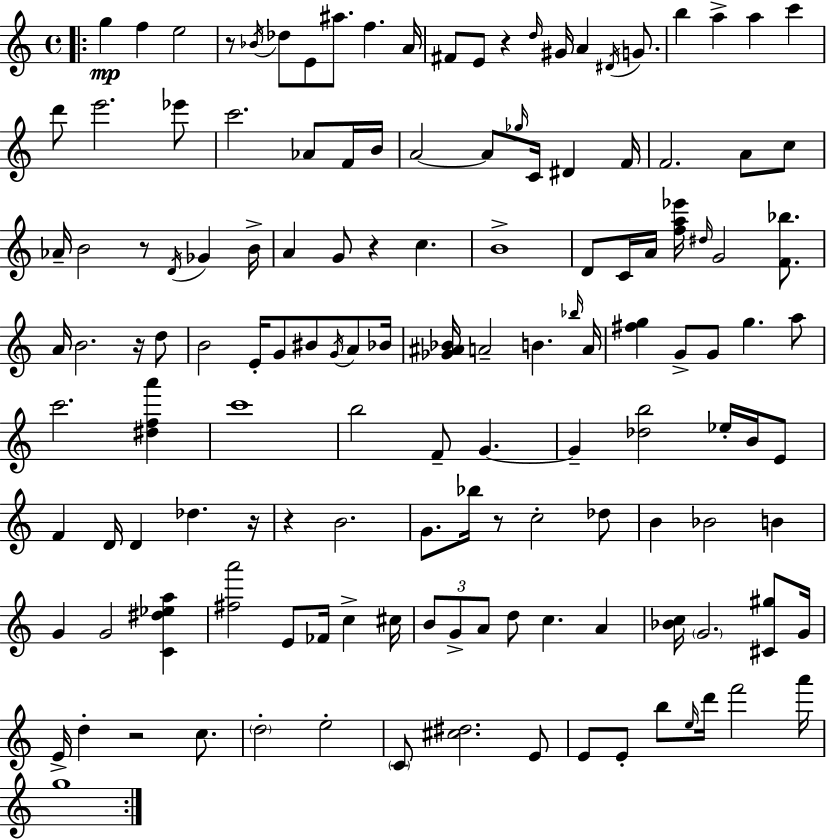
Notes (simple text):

G5/q F5/q E5/h R/e {Bb4/s} Db5/e E4/e A#5/e. F5/q. A4/s F#4/e E4/e R/q {D5/s} G#4/s A4/q {D#4/s} G4/e. B5/q A5/q A5/q C6/q D6/e E6/h. Eb6/e C6/h. Ab4/e F4/s B4/s A4/h A4/e {Gb5/s} C4/s D#4/q F4/s F4/h. A4/e C5/e Ab4/s B4/h R/e {D4/s} Gb4/q B4/s A4/q G4/e R/q C5/q. B4/w D4/e C4/s A4/s [F5,A5,Eb6]/s {D#5/s} G4/h [F4,Bb5]/e. A4/s B4/h. R/s D5/e B4/h E4/s G4/e B#4/e {G4/s} A4/e Bb4/s [Gb4,A#4,Bb4]/s A4/h B4/q. {Bb5/s} A4/s [F#5,G5]/q G4/e G4/e G5/q. A5/e C6/h. [D#5,F5,A6]/q C6/w B5/h F4/e G4/q. G4/q [Db5,B5]/h Eb5/s B4/s E4/e F4/q D4/s D4/q Db5/q. R/s R/q B4/h. G4/e. Bb5/s R/e C5/h Db5/e B4/q Bb4/h B4/q G4/q G4/h [C4,D#5,Eb5,A5]/q [F#5,A6]/h E4/e Fb4/s C5/q C#5/s 3(B4/e G4/e A4/e) D5/e C5/q. A4/q [Bb4,C5]/s G4/h. [C#4,G#5]/e G4/s E4/s D5/q R/h C5/e. D5/h E5/h C4/e [C#5,D#5]/h. E4/e E4/e E4/e B5/e {E5/s} D6/s F6/h A6/s G5/w